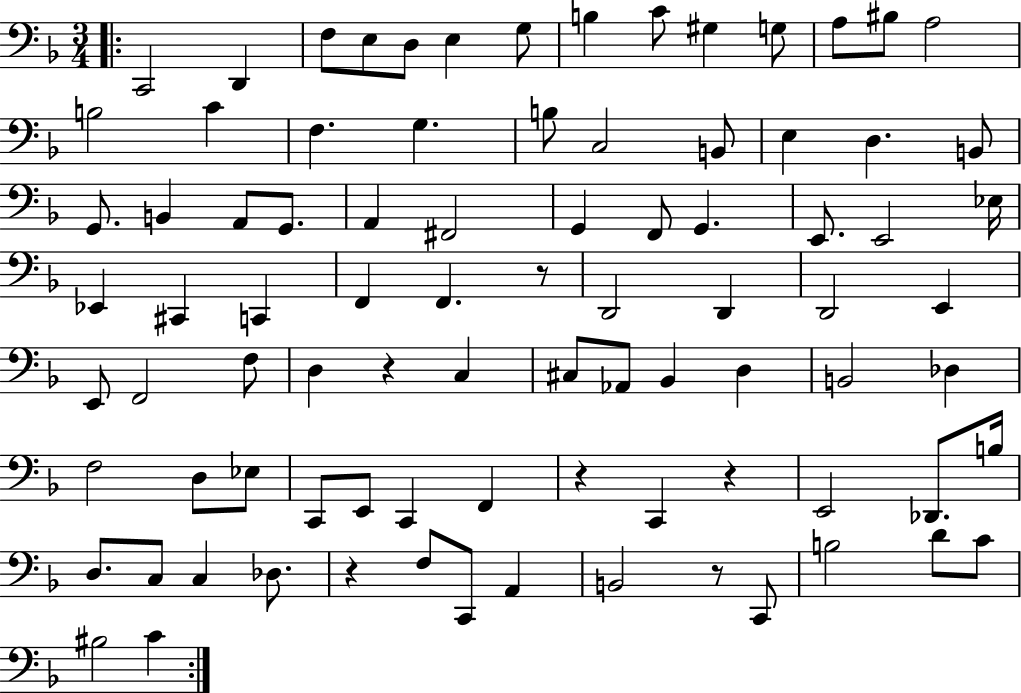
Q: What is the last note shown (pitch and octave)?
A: C4